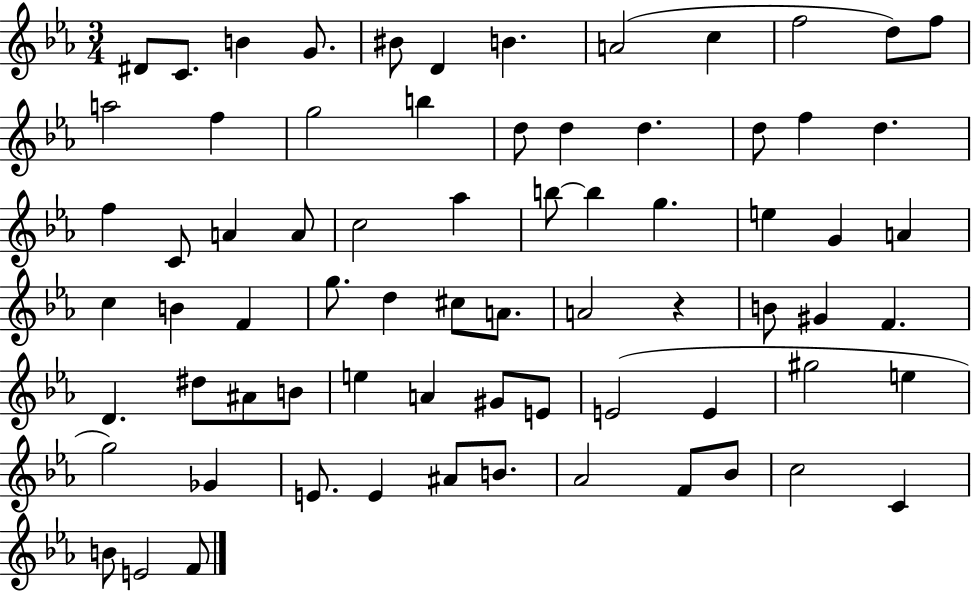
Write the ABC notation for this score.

X:1
T:
M:3/4
L:1/8
K:Eb
^D C3/2 =B2 G3/2 | ^B D2 =B3 | (=A4 c2 | f4 d) f |
=a4 f2 | g4 =b2 | d d2 d3 | d f2 d3 |
f2 C =A2 =A | c4 a2 | =b- =b2 g3 | =e2 G2 =A2 |
c2 =B2 F2 | g3/2 d2 ^c =A3/2 | =A4 z2 | =B ^G2 F3 |
D3 ^d ^A =B | =e2 =A2 ^G =E | (=E4 =E2 | ^g4 =e2 |
g4) _G2 | =E3/2 =E2 ^A =B3/2 | A4 F B | c4 C2 |
=B =E4 F |]